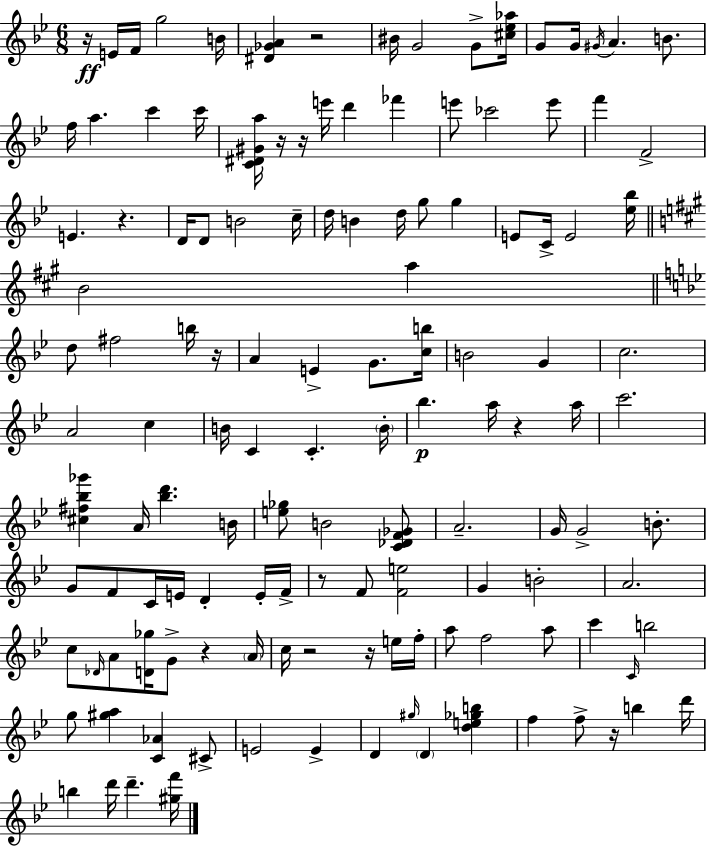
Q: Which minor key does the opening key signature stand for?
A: G minor